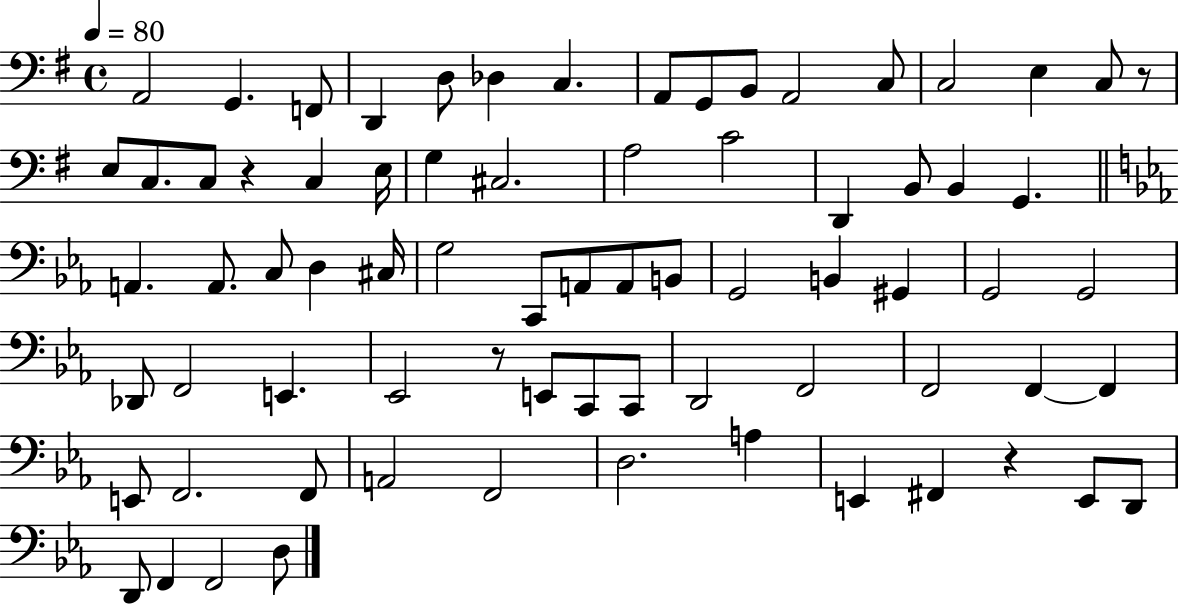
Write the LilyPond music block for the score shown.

{
  \clef bass
  \time 4/4
  \defaultTimeSignature
  \key g \major
  \tempo 4 = 80
  a,2 g,4. f,8 | d,4 d8 des4 c4. | a,8 g,8 b,8 a,2 c8 | c2 e4 c8 r8 | \break e8 c8. c8 r4 c4 e16 | g4 cis2. | a2 c'2 | d,4 b,8 b,4 g,4. | \break \bar "||" \break \key ees \major a,4. a,8. c8 d4 cis16 | g2 c,8 a,8 a,8 b,8 | g,2 b,4 gis,4 | g,2 g,2 | \break des,8 f,2 e,4. | ees,2 r8 e,8 c,8 c,8 | d,2 f,2 | f,2 f,4~ f,4 | \break e,8 f,2. f,8 | a,2 f,2 | d2. a4 | e,4 fis,4 r4 e,8 d,8 | \break d,8 f,4 f,2 d8 | \bar "|."
}